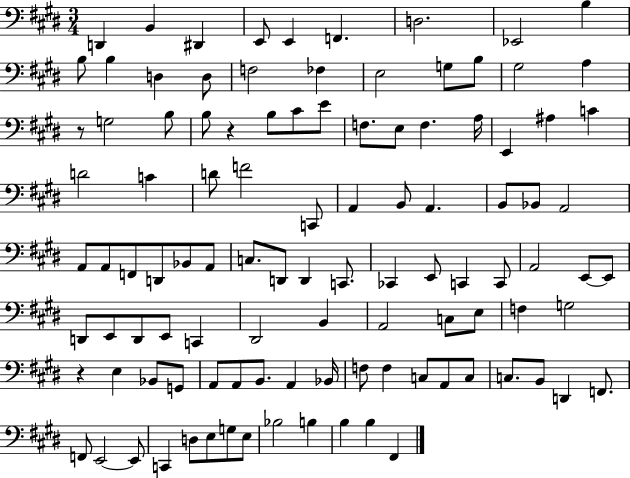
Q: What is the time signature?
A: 3/4